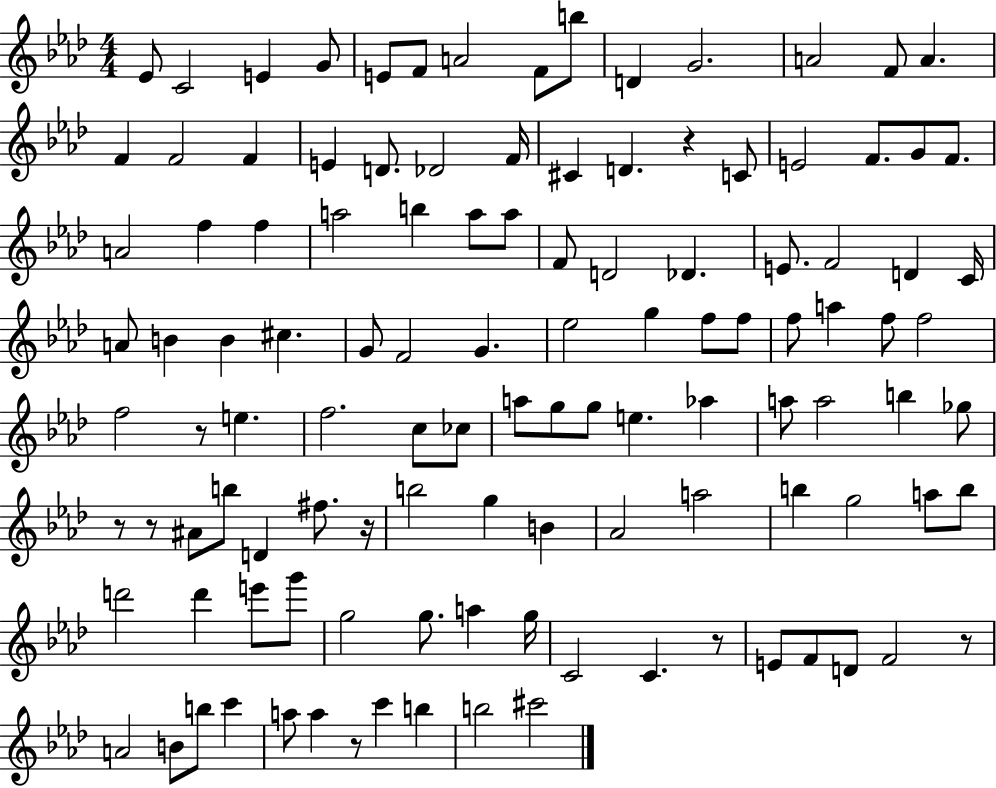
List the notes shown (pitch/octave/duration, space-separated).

Eb4/e C4/h E4/q G4/e E4/e F4/e A4/h F4/e B5/e D4/q G4/h. A4/h F4/e A4/q. F4/q F4/h F4/q E4/q D4/e. Db4/h F4/s C#4/q D4/q. R/q C4/e E4/h F4/e. G4/e F4/e. A4/h F5/q F5/q A5/h B5/q A5/e A5/e F4/e D4/h Db4/q. E4/e. F4/h D4/q C4/s A4/e B4/q B4/q C#5/q. G4/e F4/h G4/q. Eb5/h G5/q F5/e F5/e F5/e A5/q F5/e F5/h F5/h R/e E5/q. F5/h. C5/e Cb5/e A5/e G5/e G5/e E5/q. Ab5/q A5/e A5/h B5/q Gb5/e R/e R/e A#4/e B5/e D4/q F#5/e. R/s B5/h G5/q B4/q Ab4/h A5/h B5/q G5/h A5/e B5/e D6/h D6/q E6/e G6/e G5/h G5/e. A5/q G5/s C4/h C4/q. R/e E4/e F4/e D4/e F4/h R/e A4/h B4/e B5/e C6/q A5/e A5/q R/e C6/q B5/q B5/h C#6/h